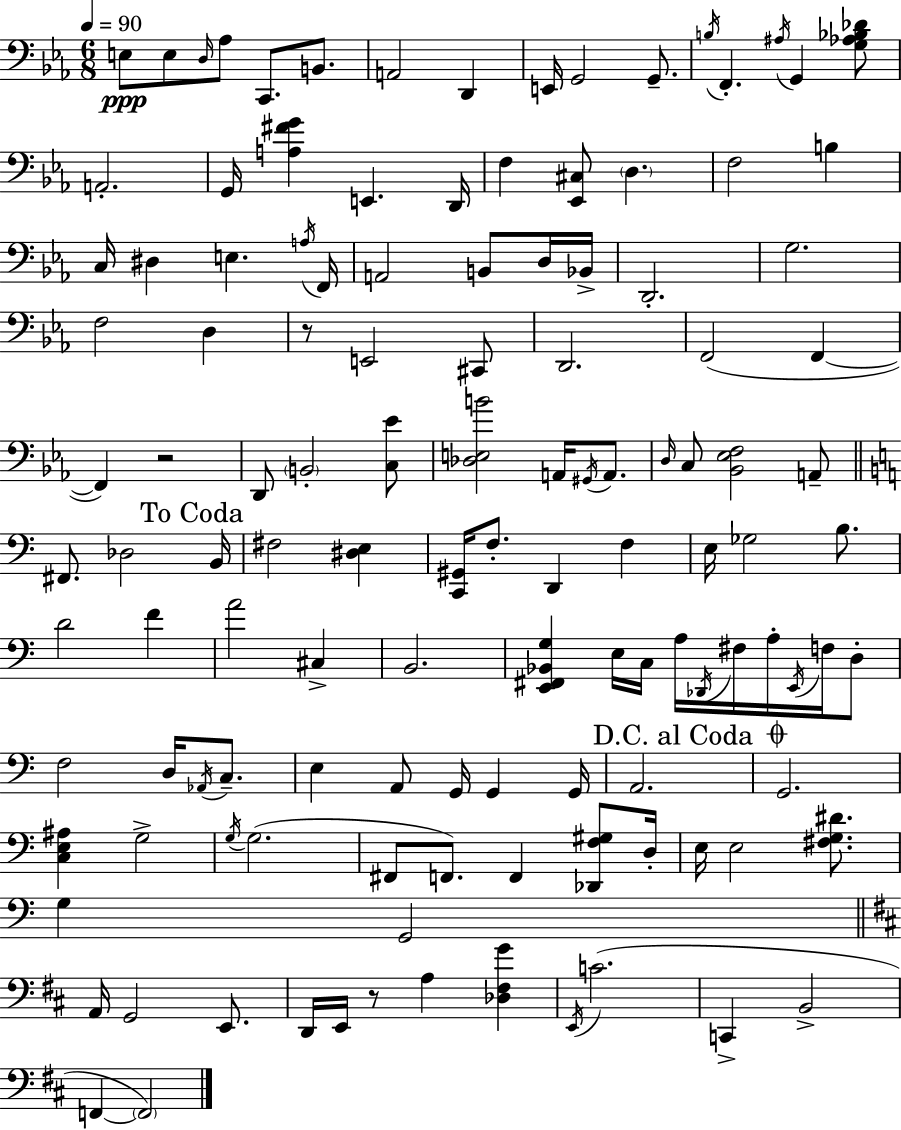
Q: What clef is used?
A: bass